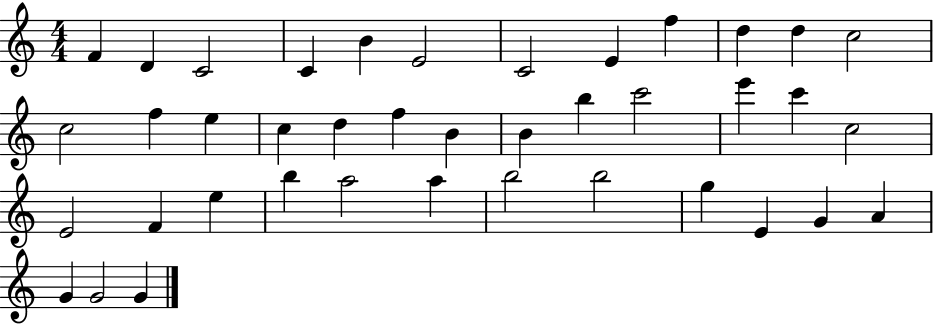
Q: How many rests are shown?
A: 0